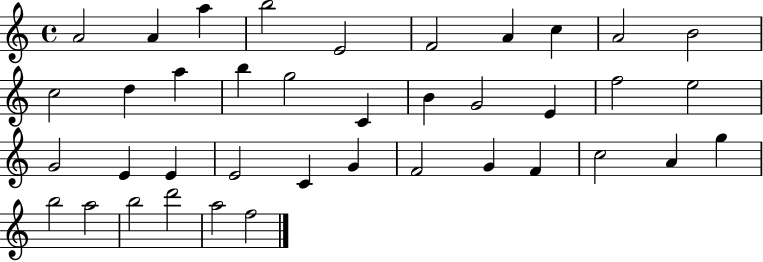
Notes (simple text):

A4/h A4/q A5/q B5/h E4/h F4/h A4/q C5/q A4/h B4/h C5/h D5/q A5/q B5/q G5/h C4/q B4/q G4/h E4/q F5/h E5/h G4/h E4/q E4/q E4/h C4/q G4/q F4/h G4/q F4/q C5/h A4/q G5/q B5/h A5/h B5/h D6/h A5/h F5/h